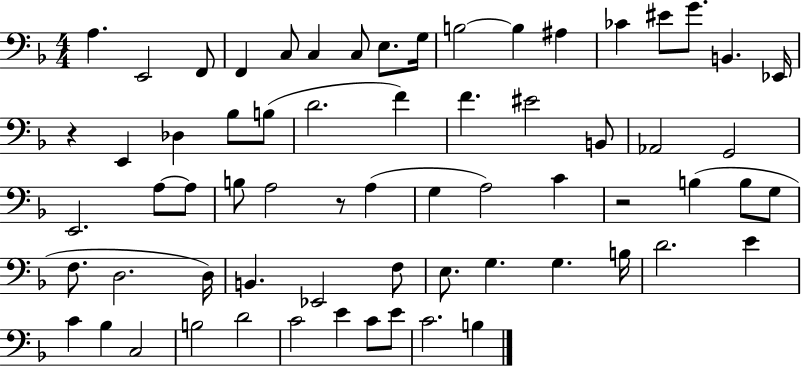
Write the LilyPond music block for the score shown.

{
  \clef bass
  \numericTimeSignature
  \time 4/4
  \key f \major
  a4. e,2 f,8 | f,4 c8 c4 c8 e8. g16 | b2~ b4 ais4 | ces'4 eis'8 g'8. b,4. ees,16 | \break r4 e,4 des4 bes8 b8( | d'2. f'4) | f'4. eis'2 b,8 | aes,2 g,2 | \break e,2. a8~ a8 | b8 a2 r8 a4( | g4 a2) c'4 | r2 b4( b8 g8 | \break f8. d2. d16) | b,4. ees,2 f8 | e8. g4. g4. b16 | d'2. e'4 | \break c'4 bes4 c2 | b2 d'2 | c'2 e'4 c'8 e'8 | c'2. b4 | \break \bar "|."
}